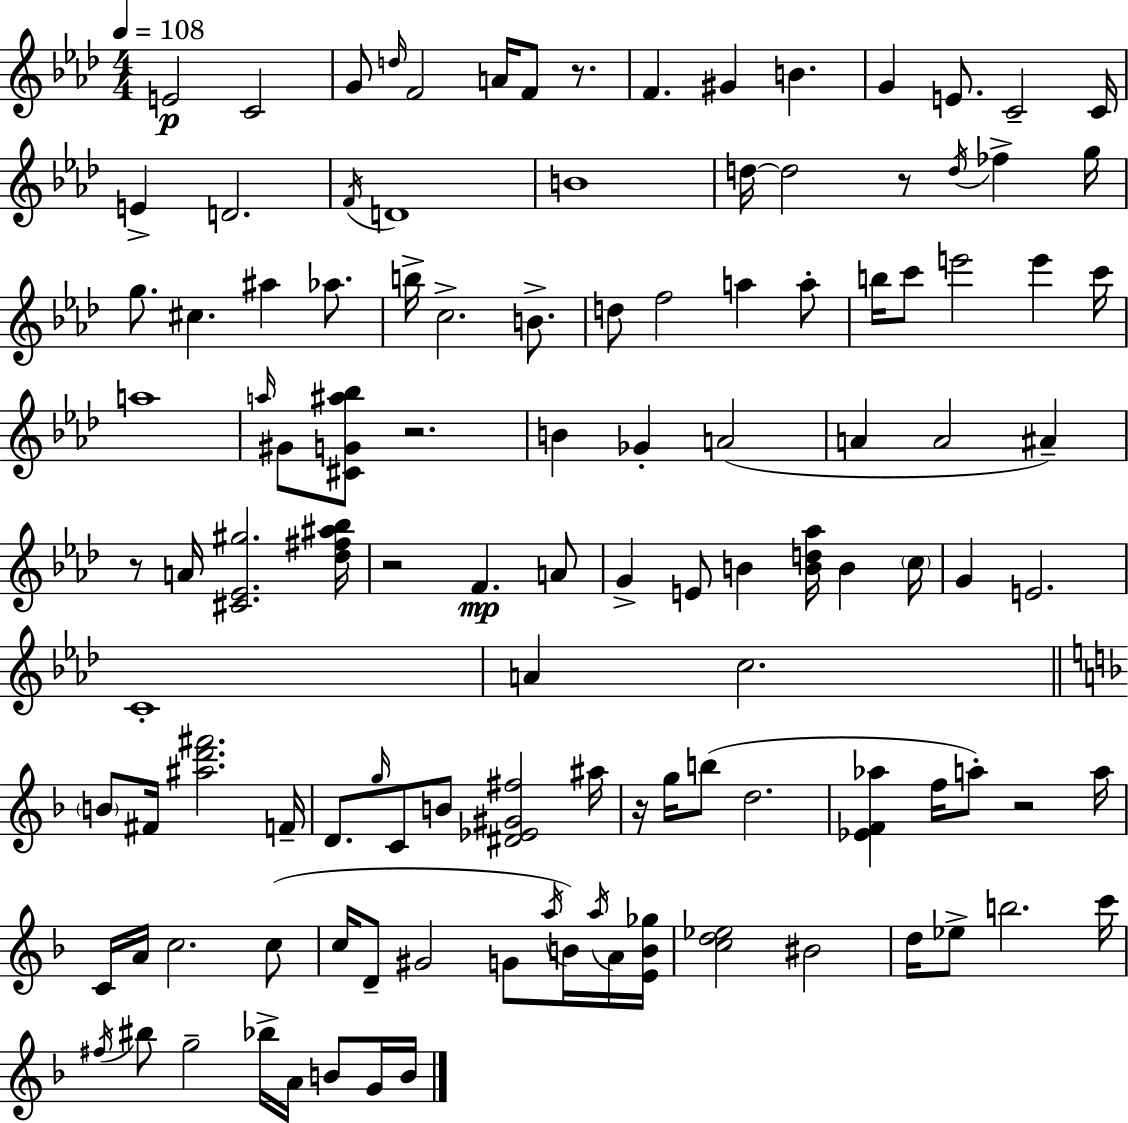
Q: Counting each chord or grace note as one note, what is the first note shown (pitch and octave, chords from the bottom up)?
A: E4